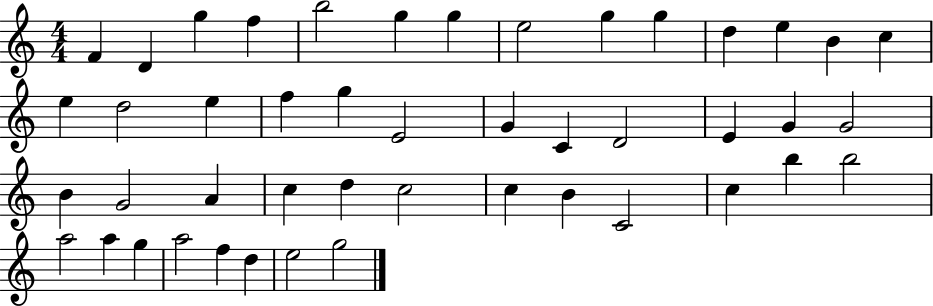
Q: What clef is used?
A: treble